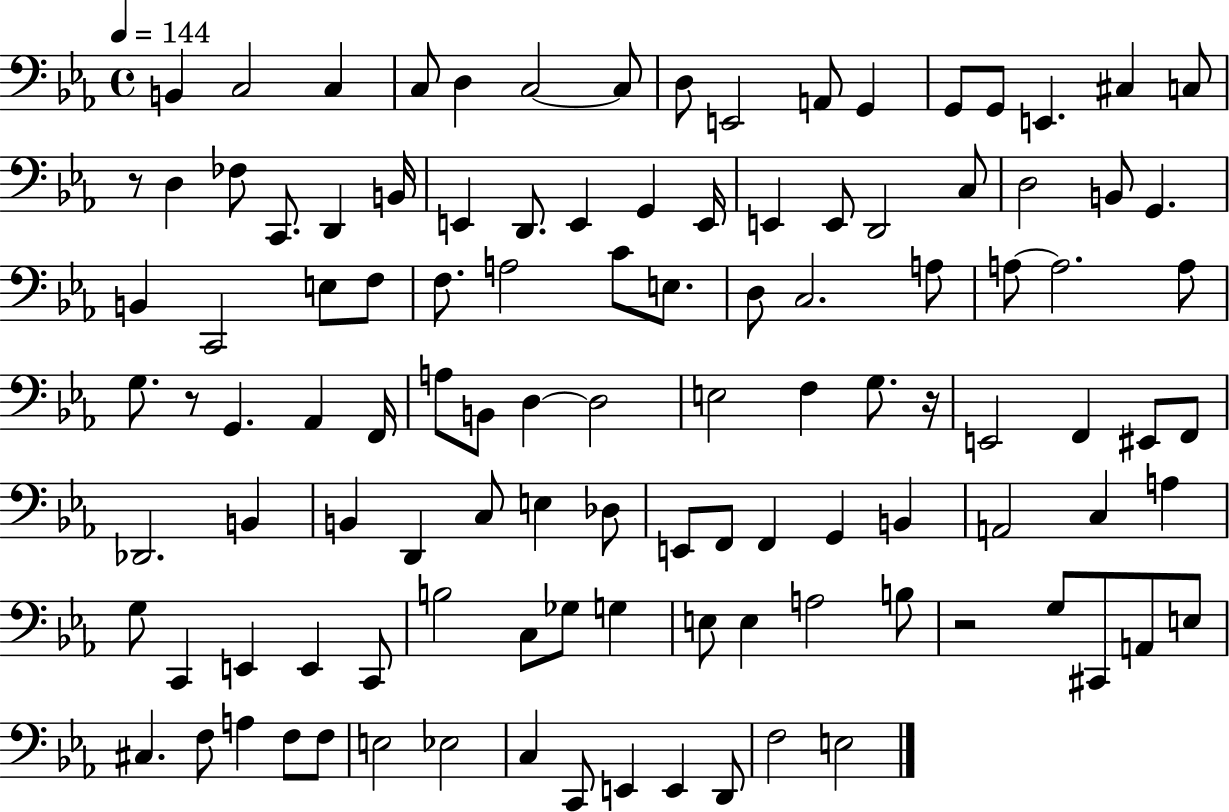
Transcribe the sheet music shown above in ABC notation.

X:1
T:
M:C
L:1/8
Q:1/4=144
K:Eb clef=bass
=B,,2 C,4 C,2 | C, D,2 C,4- C, | D, =E,,4 =A,, G,,2 | G,, G,, =E,,3 ^C,2 =C, |
z D,2 _F, C,,3/2 D,,2 =B,,/2 | =E,,2 D,,3/2 =E,,2 G,,2 =E,,/2 | =E,,2 =E,, D,,4 C, | D,4 =B,, G,,3 |
=B,,2 C,,4 =E, F, | F,3/2 =A,4 C =E,3/2 | D, C,6 =A, | =A,- =A,6 =A, |
G,3/2 z G,,3 A,,2 F,,/2 | =A, =B,, D,2- D,4 | =E,4 F,2 G,3/2 z/2 | =E,,4 F,,2 ^E,, F,, |
_D,,6 =B,,2 | =B,,2 D,,2 C, =E,2 _D, | =E,, F,, F,,2 G,,2 =B,,2 | =A,,4 C,2 =A,2 |
G, C,,2 =E,,2 =E,,2 C,, | =B,4 C, _G, =G,2 | =E, =E,2 =A,4 =B, | z4 G, ^C,, =A,, =E, |
^C,3 F, =A,2 F, F, | =E,4 _E,4 | C,2 C,, =E,,2 =E,,2 D,, | F,4 =E,4 |]